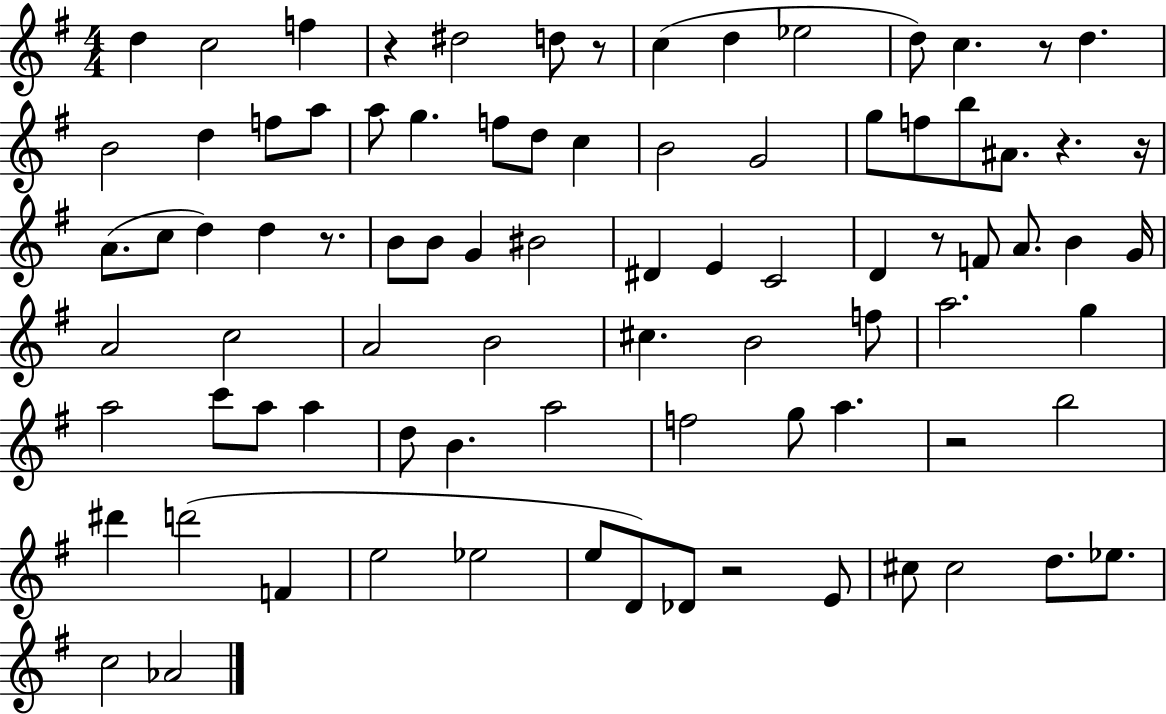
X:1
T:
M:4/4
L:1/8
K:G
d2 c4 =f2 | z2 ^d4 =d z | (c2 d2 _e4 | d) c3 z d3 |
B4 d2 =f a | a g3 =f d c2 | B4 G4 | g =f b ^A3/2 z3 z/2 |
(A3/2 c d2) d2 z3/2 | B B G2 ^B4 | ^D2 E2 C4 | D2 z =F A3/2 B2 G/2 |
A4 c4 | A4 B4 | ^c3 B4 =f | a6 g2 |
a4 c' a a2 | d B3 a4 | =f4 g a3 | z4 b4 |
^d'2 (=d'4 =F2 | e4 _e4 | e D) _D z4 E | ^c ^c4 d3/2 _e3/2 |
c4 _A4 |]